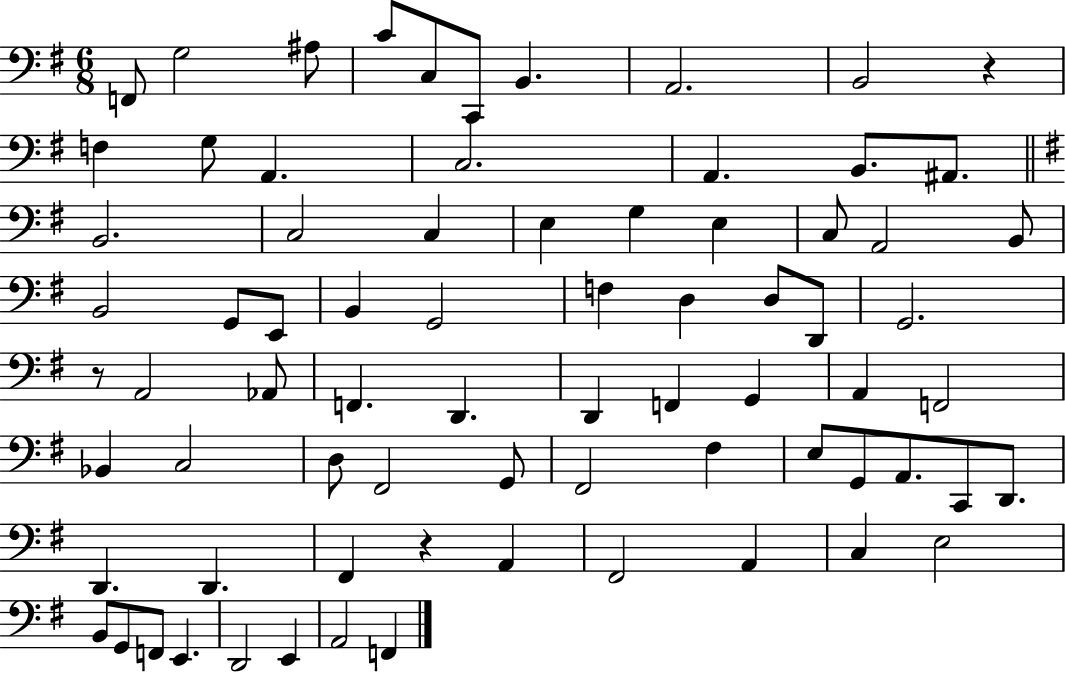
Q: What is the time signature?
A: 6/8